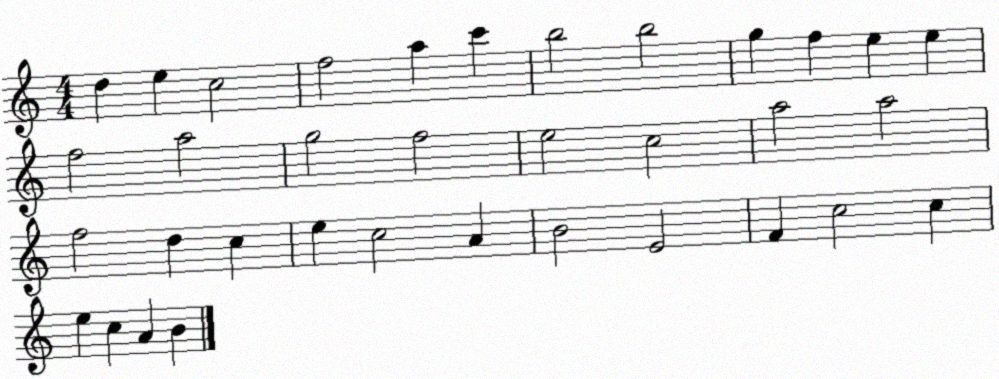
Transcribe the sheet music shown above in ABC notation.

X:1
T:
M:4/4
L:1/8
K:C
d2 e2 c4 | f4 a2 c'2 | b4 b4 | g2 f2 e2 e2 |
f4 a4 | g4 f4 | e4 c4 | a4 a4 |
f4 d2 c2 | e2 c4 A2 | B4 E4 | F2 c4 c2 |
e2 c2 A2 B2 |]